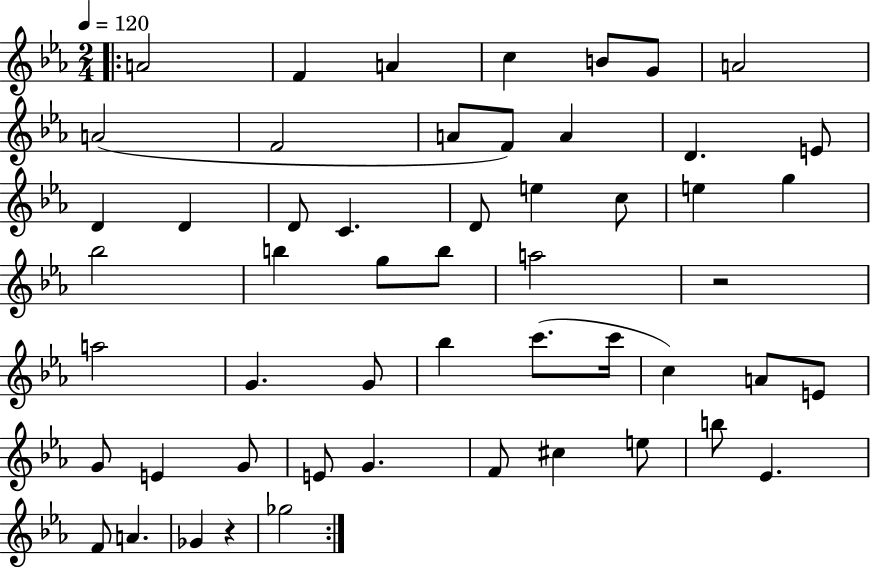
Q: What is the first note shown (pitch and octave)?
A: A4